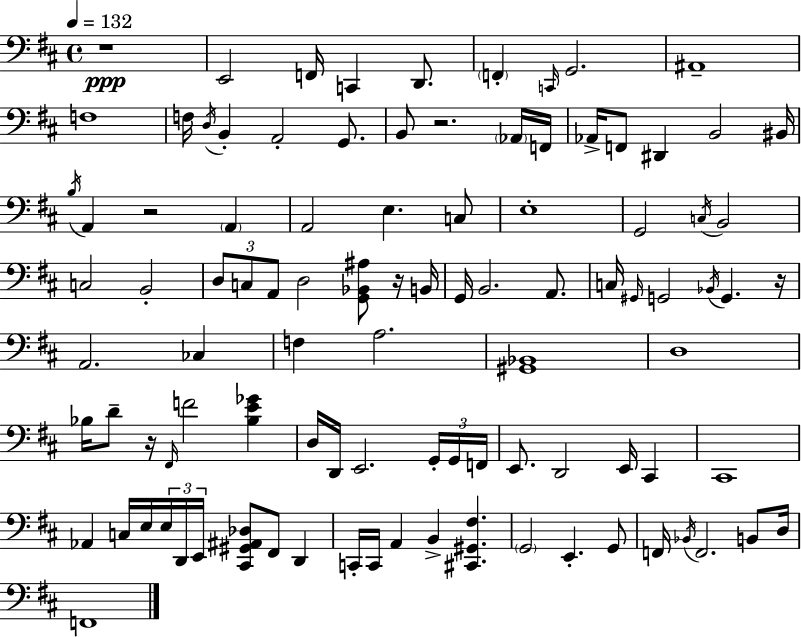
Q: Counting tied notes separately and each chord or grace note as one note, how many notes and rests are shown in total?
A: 99